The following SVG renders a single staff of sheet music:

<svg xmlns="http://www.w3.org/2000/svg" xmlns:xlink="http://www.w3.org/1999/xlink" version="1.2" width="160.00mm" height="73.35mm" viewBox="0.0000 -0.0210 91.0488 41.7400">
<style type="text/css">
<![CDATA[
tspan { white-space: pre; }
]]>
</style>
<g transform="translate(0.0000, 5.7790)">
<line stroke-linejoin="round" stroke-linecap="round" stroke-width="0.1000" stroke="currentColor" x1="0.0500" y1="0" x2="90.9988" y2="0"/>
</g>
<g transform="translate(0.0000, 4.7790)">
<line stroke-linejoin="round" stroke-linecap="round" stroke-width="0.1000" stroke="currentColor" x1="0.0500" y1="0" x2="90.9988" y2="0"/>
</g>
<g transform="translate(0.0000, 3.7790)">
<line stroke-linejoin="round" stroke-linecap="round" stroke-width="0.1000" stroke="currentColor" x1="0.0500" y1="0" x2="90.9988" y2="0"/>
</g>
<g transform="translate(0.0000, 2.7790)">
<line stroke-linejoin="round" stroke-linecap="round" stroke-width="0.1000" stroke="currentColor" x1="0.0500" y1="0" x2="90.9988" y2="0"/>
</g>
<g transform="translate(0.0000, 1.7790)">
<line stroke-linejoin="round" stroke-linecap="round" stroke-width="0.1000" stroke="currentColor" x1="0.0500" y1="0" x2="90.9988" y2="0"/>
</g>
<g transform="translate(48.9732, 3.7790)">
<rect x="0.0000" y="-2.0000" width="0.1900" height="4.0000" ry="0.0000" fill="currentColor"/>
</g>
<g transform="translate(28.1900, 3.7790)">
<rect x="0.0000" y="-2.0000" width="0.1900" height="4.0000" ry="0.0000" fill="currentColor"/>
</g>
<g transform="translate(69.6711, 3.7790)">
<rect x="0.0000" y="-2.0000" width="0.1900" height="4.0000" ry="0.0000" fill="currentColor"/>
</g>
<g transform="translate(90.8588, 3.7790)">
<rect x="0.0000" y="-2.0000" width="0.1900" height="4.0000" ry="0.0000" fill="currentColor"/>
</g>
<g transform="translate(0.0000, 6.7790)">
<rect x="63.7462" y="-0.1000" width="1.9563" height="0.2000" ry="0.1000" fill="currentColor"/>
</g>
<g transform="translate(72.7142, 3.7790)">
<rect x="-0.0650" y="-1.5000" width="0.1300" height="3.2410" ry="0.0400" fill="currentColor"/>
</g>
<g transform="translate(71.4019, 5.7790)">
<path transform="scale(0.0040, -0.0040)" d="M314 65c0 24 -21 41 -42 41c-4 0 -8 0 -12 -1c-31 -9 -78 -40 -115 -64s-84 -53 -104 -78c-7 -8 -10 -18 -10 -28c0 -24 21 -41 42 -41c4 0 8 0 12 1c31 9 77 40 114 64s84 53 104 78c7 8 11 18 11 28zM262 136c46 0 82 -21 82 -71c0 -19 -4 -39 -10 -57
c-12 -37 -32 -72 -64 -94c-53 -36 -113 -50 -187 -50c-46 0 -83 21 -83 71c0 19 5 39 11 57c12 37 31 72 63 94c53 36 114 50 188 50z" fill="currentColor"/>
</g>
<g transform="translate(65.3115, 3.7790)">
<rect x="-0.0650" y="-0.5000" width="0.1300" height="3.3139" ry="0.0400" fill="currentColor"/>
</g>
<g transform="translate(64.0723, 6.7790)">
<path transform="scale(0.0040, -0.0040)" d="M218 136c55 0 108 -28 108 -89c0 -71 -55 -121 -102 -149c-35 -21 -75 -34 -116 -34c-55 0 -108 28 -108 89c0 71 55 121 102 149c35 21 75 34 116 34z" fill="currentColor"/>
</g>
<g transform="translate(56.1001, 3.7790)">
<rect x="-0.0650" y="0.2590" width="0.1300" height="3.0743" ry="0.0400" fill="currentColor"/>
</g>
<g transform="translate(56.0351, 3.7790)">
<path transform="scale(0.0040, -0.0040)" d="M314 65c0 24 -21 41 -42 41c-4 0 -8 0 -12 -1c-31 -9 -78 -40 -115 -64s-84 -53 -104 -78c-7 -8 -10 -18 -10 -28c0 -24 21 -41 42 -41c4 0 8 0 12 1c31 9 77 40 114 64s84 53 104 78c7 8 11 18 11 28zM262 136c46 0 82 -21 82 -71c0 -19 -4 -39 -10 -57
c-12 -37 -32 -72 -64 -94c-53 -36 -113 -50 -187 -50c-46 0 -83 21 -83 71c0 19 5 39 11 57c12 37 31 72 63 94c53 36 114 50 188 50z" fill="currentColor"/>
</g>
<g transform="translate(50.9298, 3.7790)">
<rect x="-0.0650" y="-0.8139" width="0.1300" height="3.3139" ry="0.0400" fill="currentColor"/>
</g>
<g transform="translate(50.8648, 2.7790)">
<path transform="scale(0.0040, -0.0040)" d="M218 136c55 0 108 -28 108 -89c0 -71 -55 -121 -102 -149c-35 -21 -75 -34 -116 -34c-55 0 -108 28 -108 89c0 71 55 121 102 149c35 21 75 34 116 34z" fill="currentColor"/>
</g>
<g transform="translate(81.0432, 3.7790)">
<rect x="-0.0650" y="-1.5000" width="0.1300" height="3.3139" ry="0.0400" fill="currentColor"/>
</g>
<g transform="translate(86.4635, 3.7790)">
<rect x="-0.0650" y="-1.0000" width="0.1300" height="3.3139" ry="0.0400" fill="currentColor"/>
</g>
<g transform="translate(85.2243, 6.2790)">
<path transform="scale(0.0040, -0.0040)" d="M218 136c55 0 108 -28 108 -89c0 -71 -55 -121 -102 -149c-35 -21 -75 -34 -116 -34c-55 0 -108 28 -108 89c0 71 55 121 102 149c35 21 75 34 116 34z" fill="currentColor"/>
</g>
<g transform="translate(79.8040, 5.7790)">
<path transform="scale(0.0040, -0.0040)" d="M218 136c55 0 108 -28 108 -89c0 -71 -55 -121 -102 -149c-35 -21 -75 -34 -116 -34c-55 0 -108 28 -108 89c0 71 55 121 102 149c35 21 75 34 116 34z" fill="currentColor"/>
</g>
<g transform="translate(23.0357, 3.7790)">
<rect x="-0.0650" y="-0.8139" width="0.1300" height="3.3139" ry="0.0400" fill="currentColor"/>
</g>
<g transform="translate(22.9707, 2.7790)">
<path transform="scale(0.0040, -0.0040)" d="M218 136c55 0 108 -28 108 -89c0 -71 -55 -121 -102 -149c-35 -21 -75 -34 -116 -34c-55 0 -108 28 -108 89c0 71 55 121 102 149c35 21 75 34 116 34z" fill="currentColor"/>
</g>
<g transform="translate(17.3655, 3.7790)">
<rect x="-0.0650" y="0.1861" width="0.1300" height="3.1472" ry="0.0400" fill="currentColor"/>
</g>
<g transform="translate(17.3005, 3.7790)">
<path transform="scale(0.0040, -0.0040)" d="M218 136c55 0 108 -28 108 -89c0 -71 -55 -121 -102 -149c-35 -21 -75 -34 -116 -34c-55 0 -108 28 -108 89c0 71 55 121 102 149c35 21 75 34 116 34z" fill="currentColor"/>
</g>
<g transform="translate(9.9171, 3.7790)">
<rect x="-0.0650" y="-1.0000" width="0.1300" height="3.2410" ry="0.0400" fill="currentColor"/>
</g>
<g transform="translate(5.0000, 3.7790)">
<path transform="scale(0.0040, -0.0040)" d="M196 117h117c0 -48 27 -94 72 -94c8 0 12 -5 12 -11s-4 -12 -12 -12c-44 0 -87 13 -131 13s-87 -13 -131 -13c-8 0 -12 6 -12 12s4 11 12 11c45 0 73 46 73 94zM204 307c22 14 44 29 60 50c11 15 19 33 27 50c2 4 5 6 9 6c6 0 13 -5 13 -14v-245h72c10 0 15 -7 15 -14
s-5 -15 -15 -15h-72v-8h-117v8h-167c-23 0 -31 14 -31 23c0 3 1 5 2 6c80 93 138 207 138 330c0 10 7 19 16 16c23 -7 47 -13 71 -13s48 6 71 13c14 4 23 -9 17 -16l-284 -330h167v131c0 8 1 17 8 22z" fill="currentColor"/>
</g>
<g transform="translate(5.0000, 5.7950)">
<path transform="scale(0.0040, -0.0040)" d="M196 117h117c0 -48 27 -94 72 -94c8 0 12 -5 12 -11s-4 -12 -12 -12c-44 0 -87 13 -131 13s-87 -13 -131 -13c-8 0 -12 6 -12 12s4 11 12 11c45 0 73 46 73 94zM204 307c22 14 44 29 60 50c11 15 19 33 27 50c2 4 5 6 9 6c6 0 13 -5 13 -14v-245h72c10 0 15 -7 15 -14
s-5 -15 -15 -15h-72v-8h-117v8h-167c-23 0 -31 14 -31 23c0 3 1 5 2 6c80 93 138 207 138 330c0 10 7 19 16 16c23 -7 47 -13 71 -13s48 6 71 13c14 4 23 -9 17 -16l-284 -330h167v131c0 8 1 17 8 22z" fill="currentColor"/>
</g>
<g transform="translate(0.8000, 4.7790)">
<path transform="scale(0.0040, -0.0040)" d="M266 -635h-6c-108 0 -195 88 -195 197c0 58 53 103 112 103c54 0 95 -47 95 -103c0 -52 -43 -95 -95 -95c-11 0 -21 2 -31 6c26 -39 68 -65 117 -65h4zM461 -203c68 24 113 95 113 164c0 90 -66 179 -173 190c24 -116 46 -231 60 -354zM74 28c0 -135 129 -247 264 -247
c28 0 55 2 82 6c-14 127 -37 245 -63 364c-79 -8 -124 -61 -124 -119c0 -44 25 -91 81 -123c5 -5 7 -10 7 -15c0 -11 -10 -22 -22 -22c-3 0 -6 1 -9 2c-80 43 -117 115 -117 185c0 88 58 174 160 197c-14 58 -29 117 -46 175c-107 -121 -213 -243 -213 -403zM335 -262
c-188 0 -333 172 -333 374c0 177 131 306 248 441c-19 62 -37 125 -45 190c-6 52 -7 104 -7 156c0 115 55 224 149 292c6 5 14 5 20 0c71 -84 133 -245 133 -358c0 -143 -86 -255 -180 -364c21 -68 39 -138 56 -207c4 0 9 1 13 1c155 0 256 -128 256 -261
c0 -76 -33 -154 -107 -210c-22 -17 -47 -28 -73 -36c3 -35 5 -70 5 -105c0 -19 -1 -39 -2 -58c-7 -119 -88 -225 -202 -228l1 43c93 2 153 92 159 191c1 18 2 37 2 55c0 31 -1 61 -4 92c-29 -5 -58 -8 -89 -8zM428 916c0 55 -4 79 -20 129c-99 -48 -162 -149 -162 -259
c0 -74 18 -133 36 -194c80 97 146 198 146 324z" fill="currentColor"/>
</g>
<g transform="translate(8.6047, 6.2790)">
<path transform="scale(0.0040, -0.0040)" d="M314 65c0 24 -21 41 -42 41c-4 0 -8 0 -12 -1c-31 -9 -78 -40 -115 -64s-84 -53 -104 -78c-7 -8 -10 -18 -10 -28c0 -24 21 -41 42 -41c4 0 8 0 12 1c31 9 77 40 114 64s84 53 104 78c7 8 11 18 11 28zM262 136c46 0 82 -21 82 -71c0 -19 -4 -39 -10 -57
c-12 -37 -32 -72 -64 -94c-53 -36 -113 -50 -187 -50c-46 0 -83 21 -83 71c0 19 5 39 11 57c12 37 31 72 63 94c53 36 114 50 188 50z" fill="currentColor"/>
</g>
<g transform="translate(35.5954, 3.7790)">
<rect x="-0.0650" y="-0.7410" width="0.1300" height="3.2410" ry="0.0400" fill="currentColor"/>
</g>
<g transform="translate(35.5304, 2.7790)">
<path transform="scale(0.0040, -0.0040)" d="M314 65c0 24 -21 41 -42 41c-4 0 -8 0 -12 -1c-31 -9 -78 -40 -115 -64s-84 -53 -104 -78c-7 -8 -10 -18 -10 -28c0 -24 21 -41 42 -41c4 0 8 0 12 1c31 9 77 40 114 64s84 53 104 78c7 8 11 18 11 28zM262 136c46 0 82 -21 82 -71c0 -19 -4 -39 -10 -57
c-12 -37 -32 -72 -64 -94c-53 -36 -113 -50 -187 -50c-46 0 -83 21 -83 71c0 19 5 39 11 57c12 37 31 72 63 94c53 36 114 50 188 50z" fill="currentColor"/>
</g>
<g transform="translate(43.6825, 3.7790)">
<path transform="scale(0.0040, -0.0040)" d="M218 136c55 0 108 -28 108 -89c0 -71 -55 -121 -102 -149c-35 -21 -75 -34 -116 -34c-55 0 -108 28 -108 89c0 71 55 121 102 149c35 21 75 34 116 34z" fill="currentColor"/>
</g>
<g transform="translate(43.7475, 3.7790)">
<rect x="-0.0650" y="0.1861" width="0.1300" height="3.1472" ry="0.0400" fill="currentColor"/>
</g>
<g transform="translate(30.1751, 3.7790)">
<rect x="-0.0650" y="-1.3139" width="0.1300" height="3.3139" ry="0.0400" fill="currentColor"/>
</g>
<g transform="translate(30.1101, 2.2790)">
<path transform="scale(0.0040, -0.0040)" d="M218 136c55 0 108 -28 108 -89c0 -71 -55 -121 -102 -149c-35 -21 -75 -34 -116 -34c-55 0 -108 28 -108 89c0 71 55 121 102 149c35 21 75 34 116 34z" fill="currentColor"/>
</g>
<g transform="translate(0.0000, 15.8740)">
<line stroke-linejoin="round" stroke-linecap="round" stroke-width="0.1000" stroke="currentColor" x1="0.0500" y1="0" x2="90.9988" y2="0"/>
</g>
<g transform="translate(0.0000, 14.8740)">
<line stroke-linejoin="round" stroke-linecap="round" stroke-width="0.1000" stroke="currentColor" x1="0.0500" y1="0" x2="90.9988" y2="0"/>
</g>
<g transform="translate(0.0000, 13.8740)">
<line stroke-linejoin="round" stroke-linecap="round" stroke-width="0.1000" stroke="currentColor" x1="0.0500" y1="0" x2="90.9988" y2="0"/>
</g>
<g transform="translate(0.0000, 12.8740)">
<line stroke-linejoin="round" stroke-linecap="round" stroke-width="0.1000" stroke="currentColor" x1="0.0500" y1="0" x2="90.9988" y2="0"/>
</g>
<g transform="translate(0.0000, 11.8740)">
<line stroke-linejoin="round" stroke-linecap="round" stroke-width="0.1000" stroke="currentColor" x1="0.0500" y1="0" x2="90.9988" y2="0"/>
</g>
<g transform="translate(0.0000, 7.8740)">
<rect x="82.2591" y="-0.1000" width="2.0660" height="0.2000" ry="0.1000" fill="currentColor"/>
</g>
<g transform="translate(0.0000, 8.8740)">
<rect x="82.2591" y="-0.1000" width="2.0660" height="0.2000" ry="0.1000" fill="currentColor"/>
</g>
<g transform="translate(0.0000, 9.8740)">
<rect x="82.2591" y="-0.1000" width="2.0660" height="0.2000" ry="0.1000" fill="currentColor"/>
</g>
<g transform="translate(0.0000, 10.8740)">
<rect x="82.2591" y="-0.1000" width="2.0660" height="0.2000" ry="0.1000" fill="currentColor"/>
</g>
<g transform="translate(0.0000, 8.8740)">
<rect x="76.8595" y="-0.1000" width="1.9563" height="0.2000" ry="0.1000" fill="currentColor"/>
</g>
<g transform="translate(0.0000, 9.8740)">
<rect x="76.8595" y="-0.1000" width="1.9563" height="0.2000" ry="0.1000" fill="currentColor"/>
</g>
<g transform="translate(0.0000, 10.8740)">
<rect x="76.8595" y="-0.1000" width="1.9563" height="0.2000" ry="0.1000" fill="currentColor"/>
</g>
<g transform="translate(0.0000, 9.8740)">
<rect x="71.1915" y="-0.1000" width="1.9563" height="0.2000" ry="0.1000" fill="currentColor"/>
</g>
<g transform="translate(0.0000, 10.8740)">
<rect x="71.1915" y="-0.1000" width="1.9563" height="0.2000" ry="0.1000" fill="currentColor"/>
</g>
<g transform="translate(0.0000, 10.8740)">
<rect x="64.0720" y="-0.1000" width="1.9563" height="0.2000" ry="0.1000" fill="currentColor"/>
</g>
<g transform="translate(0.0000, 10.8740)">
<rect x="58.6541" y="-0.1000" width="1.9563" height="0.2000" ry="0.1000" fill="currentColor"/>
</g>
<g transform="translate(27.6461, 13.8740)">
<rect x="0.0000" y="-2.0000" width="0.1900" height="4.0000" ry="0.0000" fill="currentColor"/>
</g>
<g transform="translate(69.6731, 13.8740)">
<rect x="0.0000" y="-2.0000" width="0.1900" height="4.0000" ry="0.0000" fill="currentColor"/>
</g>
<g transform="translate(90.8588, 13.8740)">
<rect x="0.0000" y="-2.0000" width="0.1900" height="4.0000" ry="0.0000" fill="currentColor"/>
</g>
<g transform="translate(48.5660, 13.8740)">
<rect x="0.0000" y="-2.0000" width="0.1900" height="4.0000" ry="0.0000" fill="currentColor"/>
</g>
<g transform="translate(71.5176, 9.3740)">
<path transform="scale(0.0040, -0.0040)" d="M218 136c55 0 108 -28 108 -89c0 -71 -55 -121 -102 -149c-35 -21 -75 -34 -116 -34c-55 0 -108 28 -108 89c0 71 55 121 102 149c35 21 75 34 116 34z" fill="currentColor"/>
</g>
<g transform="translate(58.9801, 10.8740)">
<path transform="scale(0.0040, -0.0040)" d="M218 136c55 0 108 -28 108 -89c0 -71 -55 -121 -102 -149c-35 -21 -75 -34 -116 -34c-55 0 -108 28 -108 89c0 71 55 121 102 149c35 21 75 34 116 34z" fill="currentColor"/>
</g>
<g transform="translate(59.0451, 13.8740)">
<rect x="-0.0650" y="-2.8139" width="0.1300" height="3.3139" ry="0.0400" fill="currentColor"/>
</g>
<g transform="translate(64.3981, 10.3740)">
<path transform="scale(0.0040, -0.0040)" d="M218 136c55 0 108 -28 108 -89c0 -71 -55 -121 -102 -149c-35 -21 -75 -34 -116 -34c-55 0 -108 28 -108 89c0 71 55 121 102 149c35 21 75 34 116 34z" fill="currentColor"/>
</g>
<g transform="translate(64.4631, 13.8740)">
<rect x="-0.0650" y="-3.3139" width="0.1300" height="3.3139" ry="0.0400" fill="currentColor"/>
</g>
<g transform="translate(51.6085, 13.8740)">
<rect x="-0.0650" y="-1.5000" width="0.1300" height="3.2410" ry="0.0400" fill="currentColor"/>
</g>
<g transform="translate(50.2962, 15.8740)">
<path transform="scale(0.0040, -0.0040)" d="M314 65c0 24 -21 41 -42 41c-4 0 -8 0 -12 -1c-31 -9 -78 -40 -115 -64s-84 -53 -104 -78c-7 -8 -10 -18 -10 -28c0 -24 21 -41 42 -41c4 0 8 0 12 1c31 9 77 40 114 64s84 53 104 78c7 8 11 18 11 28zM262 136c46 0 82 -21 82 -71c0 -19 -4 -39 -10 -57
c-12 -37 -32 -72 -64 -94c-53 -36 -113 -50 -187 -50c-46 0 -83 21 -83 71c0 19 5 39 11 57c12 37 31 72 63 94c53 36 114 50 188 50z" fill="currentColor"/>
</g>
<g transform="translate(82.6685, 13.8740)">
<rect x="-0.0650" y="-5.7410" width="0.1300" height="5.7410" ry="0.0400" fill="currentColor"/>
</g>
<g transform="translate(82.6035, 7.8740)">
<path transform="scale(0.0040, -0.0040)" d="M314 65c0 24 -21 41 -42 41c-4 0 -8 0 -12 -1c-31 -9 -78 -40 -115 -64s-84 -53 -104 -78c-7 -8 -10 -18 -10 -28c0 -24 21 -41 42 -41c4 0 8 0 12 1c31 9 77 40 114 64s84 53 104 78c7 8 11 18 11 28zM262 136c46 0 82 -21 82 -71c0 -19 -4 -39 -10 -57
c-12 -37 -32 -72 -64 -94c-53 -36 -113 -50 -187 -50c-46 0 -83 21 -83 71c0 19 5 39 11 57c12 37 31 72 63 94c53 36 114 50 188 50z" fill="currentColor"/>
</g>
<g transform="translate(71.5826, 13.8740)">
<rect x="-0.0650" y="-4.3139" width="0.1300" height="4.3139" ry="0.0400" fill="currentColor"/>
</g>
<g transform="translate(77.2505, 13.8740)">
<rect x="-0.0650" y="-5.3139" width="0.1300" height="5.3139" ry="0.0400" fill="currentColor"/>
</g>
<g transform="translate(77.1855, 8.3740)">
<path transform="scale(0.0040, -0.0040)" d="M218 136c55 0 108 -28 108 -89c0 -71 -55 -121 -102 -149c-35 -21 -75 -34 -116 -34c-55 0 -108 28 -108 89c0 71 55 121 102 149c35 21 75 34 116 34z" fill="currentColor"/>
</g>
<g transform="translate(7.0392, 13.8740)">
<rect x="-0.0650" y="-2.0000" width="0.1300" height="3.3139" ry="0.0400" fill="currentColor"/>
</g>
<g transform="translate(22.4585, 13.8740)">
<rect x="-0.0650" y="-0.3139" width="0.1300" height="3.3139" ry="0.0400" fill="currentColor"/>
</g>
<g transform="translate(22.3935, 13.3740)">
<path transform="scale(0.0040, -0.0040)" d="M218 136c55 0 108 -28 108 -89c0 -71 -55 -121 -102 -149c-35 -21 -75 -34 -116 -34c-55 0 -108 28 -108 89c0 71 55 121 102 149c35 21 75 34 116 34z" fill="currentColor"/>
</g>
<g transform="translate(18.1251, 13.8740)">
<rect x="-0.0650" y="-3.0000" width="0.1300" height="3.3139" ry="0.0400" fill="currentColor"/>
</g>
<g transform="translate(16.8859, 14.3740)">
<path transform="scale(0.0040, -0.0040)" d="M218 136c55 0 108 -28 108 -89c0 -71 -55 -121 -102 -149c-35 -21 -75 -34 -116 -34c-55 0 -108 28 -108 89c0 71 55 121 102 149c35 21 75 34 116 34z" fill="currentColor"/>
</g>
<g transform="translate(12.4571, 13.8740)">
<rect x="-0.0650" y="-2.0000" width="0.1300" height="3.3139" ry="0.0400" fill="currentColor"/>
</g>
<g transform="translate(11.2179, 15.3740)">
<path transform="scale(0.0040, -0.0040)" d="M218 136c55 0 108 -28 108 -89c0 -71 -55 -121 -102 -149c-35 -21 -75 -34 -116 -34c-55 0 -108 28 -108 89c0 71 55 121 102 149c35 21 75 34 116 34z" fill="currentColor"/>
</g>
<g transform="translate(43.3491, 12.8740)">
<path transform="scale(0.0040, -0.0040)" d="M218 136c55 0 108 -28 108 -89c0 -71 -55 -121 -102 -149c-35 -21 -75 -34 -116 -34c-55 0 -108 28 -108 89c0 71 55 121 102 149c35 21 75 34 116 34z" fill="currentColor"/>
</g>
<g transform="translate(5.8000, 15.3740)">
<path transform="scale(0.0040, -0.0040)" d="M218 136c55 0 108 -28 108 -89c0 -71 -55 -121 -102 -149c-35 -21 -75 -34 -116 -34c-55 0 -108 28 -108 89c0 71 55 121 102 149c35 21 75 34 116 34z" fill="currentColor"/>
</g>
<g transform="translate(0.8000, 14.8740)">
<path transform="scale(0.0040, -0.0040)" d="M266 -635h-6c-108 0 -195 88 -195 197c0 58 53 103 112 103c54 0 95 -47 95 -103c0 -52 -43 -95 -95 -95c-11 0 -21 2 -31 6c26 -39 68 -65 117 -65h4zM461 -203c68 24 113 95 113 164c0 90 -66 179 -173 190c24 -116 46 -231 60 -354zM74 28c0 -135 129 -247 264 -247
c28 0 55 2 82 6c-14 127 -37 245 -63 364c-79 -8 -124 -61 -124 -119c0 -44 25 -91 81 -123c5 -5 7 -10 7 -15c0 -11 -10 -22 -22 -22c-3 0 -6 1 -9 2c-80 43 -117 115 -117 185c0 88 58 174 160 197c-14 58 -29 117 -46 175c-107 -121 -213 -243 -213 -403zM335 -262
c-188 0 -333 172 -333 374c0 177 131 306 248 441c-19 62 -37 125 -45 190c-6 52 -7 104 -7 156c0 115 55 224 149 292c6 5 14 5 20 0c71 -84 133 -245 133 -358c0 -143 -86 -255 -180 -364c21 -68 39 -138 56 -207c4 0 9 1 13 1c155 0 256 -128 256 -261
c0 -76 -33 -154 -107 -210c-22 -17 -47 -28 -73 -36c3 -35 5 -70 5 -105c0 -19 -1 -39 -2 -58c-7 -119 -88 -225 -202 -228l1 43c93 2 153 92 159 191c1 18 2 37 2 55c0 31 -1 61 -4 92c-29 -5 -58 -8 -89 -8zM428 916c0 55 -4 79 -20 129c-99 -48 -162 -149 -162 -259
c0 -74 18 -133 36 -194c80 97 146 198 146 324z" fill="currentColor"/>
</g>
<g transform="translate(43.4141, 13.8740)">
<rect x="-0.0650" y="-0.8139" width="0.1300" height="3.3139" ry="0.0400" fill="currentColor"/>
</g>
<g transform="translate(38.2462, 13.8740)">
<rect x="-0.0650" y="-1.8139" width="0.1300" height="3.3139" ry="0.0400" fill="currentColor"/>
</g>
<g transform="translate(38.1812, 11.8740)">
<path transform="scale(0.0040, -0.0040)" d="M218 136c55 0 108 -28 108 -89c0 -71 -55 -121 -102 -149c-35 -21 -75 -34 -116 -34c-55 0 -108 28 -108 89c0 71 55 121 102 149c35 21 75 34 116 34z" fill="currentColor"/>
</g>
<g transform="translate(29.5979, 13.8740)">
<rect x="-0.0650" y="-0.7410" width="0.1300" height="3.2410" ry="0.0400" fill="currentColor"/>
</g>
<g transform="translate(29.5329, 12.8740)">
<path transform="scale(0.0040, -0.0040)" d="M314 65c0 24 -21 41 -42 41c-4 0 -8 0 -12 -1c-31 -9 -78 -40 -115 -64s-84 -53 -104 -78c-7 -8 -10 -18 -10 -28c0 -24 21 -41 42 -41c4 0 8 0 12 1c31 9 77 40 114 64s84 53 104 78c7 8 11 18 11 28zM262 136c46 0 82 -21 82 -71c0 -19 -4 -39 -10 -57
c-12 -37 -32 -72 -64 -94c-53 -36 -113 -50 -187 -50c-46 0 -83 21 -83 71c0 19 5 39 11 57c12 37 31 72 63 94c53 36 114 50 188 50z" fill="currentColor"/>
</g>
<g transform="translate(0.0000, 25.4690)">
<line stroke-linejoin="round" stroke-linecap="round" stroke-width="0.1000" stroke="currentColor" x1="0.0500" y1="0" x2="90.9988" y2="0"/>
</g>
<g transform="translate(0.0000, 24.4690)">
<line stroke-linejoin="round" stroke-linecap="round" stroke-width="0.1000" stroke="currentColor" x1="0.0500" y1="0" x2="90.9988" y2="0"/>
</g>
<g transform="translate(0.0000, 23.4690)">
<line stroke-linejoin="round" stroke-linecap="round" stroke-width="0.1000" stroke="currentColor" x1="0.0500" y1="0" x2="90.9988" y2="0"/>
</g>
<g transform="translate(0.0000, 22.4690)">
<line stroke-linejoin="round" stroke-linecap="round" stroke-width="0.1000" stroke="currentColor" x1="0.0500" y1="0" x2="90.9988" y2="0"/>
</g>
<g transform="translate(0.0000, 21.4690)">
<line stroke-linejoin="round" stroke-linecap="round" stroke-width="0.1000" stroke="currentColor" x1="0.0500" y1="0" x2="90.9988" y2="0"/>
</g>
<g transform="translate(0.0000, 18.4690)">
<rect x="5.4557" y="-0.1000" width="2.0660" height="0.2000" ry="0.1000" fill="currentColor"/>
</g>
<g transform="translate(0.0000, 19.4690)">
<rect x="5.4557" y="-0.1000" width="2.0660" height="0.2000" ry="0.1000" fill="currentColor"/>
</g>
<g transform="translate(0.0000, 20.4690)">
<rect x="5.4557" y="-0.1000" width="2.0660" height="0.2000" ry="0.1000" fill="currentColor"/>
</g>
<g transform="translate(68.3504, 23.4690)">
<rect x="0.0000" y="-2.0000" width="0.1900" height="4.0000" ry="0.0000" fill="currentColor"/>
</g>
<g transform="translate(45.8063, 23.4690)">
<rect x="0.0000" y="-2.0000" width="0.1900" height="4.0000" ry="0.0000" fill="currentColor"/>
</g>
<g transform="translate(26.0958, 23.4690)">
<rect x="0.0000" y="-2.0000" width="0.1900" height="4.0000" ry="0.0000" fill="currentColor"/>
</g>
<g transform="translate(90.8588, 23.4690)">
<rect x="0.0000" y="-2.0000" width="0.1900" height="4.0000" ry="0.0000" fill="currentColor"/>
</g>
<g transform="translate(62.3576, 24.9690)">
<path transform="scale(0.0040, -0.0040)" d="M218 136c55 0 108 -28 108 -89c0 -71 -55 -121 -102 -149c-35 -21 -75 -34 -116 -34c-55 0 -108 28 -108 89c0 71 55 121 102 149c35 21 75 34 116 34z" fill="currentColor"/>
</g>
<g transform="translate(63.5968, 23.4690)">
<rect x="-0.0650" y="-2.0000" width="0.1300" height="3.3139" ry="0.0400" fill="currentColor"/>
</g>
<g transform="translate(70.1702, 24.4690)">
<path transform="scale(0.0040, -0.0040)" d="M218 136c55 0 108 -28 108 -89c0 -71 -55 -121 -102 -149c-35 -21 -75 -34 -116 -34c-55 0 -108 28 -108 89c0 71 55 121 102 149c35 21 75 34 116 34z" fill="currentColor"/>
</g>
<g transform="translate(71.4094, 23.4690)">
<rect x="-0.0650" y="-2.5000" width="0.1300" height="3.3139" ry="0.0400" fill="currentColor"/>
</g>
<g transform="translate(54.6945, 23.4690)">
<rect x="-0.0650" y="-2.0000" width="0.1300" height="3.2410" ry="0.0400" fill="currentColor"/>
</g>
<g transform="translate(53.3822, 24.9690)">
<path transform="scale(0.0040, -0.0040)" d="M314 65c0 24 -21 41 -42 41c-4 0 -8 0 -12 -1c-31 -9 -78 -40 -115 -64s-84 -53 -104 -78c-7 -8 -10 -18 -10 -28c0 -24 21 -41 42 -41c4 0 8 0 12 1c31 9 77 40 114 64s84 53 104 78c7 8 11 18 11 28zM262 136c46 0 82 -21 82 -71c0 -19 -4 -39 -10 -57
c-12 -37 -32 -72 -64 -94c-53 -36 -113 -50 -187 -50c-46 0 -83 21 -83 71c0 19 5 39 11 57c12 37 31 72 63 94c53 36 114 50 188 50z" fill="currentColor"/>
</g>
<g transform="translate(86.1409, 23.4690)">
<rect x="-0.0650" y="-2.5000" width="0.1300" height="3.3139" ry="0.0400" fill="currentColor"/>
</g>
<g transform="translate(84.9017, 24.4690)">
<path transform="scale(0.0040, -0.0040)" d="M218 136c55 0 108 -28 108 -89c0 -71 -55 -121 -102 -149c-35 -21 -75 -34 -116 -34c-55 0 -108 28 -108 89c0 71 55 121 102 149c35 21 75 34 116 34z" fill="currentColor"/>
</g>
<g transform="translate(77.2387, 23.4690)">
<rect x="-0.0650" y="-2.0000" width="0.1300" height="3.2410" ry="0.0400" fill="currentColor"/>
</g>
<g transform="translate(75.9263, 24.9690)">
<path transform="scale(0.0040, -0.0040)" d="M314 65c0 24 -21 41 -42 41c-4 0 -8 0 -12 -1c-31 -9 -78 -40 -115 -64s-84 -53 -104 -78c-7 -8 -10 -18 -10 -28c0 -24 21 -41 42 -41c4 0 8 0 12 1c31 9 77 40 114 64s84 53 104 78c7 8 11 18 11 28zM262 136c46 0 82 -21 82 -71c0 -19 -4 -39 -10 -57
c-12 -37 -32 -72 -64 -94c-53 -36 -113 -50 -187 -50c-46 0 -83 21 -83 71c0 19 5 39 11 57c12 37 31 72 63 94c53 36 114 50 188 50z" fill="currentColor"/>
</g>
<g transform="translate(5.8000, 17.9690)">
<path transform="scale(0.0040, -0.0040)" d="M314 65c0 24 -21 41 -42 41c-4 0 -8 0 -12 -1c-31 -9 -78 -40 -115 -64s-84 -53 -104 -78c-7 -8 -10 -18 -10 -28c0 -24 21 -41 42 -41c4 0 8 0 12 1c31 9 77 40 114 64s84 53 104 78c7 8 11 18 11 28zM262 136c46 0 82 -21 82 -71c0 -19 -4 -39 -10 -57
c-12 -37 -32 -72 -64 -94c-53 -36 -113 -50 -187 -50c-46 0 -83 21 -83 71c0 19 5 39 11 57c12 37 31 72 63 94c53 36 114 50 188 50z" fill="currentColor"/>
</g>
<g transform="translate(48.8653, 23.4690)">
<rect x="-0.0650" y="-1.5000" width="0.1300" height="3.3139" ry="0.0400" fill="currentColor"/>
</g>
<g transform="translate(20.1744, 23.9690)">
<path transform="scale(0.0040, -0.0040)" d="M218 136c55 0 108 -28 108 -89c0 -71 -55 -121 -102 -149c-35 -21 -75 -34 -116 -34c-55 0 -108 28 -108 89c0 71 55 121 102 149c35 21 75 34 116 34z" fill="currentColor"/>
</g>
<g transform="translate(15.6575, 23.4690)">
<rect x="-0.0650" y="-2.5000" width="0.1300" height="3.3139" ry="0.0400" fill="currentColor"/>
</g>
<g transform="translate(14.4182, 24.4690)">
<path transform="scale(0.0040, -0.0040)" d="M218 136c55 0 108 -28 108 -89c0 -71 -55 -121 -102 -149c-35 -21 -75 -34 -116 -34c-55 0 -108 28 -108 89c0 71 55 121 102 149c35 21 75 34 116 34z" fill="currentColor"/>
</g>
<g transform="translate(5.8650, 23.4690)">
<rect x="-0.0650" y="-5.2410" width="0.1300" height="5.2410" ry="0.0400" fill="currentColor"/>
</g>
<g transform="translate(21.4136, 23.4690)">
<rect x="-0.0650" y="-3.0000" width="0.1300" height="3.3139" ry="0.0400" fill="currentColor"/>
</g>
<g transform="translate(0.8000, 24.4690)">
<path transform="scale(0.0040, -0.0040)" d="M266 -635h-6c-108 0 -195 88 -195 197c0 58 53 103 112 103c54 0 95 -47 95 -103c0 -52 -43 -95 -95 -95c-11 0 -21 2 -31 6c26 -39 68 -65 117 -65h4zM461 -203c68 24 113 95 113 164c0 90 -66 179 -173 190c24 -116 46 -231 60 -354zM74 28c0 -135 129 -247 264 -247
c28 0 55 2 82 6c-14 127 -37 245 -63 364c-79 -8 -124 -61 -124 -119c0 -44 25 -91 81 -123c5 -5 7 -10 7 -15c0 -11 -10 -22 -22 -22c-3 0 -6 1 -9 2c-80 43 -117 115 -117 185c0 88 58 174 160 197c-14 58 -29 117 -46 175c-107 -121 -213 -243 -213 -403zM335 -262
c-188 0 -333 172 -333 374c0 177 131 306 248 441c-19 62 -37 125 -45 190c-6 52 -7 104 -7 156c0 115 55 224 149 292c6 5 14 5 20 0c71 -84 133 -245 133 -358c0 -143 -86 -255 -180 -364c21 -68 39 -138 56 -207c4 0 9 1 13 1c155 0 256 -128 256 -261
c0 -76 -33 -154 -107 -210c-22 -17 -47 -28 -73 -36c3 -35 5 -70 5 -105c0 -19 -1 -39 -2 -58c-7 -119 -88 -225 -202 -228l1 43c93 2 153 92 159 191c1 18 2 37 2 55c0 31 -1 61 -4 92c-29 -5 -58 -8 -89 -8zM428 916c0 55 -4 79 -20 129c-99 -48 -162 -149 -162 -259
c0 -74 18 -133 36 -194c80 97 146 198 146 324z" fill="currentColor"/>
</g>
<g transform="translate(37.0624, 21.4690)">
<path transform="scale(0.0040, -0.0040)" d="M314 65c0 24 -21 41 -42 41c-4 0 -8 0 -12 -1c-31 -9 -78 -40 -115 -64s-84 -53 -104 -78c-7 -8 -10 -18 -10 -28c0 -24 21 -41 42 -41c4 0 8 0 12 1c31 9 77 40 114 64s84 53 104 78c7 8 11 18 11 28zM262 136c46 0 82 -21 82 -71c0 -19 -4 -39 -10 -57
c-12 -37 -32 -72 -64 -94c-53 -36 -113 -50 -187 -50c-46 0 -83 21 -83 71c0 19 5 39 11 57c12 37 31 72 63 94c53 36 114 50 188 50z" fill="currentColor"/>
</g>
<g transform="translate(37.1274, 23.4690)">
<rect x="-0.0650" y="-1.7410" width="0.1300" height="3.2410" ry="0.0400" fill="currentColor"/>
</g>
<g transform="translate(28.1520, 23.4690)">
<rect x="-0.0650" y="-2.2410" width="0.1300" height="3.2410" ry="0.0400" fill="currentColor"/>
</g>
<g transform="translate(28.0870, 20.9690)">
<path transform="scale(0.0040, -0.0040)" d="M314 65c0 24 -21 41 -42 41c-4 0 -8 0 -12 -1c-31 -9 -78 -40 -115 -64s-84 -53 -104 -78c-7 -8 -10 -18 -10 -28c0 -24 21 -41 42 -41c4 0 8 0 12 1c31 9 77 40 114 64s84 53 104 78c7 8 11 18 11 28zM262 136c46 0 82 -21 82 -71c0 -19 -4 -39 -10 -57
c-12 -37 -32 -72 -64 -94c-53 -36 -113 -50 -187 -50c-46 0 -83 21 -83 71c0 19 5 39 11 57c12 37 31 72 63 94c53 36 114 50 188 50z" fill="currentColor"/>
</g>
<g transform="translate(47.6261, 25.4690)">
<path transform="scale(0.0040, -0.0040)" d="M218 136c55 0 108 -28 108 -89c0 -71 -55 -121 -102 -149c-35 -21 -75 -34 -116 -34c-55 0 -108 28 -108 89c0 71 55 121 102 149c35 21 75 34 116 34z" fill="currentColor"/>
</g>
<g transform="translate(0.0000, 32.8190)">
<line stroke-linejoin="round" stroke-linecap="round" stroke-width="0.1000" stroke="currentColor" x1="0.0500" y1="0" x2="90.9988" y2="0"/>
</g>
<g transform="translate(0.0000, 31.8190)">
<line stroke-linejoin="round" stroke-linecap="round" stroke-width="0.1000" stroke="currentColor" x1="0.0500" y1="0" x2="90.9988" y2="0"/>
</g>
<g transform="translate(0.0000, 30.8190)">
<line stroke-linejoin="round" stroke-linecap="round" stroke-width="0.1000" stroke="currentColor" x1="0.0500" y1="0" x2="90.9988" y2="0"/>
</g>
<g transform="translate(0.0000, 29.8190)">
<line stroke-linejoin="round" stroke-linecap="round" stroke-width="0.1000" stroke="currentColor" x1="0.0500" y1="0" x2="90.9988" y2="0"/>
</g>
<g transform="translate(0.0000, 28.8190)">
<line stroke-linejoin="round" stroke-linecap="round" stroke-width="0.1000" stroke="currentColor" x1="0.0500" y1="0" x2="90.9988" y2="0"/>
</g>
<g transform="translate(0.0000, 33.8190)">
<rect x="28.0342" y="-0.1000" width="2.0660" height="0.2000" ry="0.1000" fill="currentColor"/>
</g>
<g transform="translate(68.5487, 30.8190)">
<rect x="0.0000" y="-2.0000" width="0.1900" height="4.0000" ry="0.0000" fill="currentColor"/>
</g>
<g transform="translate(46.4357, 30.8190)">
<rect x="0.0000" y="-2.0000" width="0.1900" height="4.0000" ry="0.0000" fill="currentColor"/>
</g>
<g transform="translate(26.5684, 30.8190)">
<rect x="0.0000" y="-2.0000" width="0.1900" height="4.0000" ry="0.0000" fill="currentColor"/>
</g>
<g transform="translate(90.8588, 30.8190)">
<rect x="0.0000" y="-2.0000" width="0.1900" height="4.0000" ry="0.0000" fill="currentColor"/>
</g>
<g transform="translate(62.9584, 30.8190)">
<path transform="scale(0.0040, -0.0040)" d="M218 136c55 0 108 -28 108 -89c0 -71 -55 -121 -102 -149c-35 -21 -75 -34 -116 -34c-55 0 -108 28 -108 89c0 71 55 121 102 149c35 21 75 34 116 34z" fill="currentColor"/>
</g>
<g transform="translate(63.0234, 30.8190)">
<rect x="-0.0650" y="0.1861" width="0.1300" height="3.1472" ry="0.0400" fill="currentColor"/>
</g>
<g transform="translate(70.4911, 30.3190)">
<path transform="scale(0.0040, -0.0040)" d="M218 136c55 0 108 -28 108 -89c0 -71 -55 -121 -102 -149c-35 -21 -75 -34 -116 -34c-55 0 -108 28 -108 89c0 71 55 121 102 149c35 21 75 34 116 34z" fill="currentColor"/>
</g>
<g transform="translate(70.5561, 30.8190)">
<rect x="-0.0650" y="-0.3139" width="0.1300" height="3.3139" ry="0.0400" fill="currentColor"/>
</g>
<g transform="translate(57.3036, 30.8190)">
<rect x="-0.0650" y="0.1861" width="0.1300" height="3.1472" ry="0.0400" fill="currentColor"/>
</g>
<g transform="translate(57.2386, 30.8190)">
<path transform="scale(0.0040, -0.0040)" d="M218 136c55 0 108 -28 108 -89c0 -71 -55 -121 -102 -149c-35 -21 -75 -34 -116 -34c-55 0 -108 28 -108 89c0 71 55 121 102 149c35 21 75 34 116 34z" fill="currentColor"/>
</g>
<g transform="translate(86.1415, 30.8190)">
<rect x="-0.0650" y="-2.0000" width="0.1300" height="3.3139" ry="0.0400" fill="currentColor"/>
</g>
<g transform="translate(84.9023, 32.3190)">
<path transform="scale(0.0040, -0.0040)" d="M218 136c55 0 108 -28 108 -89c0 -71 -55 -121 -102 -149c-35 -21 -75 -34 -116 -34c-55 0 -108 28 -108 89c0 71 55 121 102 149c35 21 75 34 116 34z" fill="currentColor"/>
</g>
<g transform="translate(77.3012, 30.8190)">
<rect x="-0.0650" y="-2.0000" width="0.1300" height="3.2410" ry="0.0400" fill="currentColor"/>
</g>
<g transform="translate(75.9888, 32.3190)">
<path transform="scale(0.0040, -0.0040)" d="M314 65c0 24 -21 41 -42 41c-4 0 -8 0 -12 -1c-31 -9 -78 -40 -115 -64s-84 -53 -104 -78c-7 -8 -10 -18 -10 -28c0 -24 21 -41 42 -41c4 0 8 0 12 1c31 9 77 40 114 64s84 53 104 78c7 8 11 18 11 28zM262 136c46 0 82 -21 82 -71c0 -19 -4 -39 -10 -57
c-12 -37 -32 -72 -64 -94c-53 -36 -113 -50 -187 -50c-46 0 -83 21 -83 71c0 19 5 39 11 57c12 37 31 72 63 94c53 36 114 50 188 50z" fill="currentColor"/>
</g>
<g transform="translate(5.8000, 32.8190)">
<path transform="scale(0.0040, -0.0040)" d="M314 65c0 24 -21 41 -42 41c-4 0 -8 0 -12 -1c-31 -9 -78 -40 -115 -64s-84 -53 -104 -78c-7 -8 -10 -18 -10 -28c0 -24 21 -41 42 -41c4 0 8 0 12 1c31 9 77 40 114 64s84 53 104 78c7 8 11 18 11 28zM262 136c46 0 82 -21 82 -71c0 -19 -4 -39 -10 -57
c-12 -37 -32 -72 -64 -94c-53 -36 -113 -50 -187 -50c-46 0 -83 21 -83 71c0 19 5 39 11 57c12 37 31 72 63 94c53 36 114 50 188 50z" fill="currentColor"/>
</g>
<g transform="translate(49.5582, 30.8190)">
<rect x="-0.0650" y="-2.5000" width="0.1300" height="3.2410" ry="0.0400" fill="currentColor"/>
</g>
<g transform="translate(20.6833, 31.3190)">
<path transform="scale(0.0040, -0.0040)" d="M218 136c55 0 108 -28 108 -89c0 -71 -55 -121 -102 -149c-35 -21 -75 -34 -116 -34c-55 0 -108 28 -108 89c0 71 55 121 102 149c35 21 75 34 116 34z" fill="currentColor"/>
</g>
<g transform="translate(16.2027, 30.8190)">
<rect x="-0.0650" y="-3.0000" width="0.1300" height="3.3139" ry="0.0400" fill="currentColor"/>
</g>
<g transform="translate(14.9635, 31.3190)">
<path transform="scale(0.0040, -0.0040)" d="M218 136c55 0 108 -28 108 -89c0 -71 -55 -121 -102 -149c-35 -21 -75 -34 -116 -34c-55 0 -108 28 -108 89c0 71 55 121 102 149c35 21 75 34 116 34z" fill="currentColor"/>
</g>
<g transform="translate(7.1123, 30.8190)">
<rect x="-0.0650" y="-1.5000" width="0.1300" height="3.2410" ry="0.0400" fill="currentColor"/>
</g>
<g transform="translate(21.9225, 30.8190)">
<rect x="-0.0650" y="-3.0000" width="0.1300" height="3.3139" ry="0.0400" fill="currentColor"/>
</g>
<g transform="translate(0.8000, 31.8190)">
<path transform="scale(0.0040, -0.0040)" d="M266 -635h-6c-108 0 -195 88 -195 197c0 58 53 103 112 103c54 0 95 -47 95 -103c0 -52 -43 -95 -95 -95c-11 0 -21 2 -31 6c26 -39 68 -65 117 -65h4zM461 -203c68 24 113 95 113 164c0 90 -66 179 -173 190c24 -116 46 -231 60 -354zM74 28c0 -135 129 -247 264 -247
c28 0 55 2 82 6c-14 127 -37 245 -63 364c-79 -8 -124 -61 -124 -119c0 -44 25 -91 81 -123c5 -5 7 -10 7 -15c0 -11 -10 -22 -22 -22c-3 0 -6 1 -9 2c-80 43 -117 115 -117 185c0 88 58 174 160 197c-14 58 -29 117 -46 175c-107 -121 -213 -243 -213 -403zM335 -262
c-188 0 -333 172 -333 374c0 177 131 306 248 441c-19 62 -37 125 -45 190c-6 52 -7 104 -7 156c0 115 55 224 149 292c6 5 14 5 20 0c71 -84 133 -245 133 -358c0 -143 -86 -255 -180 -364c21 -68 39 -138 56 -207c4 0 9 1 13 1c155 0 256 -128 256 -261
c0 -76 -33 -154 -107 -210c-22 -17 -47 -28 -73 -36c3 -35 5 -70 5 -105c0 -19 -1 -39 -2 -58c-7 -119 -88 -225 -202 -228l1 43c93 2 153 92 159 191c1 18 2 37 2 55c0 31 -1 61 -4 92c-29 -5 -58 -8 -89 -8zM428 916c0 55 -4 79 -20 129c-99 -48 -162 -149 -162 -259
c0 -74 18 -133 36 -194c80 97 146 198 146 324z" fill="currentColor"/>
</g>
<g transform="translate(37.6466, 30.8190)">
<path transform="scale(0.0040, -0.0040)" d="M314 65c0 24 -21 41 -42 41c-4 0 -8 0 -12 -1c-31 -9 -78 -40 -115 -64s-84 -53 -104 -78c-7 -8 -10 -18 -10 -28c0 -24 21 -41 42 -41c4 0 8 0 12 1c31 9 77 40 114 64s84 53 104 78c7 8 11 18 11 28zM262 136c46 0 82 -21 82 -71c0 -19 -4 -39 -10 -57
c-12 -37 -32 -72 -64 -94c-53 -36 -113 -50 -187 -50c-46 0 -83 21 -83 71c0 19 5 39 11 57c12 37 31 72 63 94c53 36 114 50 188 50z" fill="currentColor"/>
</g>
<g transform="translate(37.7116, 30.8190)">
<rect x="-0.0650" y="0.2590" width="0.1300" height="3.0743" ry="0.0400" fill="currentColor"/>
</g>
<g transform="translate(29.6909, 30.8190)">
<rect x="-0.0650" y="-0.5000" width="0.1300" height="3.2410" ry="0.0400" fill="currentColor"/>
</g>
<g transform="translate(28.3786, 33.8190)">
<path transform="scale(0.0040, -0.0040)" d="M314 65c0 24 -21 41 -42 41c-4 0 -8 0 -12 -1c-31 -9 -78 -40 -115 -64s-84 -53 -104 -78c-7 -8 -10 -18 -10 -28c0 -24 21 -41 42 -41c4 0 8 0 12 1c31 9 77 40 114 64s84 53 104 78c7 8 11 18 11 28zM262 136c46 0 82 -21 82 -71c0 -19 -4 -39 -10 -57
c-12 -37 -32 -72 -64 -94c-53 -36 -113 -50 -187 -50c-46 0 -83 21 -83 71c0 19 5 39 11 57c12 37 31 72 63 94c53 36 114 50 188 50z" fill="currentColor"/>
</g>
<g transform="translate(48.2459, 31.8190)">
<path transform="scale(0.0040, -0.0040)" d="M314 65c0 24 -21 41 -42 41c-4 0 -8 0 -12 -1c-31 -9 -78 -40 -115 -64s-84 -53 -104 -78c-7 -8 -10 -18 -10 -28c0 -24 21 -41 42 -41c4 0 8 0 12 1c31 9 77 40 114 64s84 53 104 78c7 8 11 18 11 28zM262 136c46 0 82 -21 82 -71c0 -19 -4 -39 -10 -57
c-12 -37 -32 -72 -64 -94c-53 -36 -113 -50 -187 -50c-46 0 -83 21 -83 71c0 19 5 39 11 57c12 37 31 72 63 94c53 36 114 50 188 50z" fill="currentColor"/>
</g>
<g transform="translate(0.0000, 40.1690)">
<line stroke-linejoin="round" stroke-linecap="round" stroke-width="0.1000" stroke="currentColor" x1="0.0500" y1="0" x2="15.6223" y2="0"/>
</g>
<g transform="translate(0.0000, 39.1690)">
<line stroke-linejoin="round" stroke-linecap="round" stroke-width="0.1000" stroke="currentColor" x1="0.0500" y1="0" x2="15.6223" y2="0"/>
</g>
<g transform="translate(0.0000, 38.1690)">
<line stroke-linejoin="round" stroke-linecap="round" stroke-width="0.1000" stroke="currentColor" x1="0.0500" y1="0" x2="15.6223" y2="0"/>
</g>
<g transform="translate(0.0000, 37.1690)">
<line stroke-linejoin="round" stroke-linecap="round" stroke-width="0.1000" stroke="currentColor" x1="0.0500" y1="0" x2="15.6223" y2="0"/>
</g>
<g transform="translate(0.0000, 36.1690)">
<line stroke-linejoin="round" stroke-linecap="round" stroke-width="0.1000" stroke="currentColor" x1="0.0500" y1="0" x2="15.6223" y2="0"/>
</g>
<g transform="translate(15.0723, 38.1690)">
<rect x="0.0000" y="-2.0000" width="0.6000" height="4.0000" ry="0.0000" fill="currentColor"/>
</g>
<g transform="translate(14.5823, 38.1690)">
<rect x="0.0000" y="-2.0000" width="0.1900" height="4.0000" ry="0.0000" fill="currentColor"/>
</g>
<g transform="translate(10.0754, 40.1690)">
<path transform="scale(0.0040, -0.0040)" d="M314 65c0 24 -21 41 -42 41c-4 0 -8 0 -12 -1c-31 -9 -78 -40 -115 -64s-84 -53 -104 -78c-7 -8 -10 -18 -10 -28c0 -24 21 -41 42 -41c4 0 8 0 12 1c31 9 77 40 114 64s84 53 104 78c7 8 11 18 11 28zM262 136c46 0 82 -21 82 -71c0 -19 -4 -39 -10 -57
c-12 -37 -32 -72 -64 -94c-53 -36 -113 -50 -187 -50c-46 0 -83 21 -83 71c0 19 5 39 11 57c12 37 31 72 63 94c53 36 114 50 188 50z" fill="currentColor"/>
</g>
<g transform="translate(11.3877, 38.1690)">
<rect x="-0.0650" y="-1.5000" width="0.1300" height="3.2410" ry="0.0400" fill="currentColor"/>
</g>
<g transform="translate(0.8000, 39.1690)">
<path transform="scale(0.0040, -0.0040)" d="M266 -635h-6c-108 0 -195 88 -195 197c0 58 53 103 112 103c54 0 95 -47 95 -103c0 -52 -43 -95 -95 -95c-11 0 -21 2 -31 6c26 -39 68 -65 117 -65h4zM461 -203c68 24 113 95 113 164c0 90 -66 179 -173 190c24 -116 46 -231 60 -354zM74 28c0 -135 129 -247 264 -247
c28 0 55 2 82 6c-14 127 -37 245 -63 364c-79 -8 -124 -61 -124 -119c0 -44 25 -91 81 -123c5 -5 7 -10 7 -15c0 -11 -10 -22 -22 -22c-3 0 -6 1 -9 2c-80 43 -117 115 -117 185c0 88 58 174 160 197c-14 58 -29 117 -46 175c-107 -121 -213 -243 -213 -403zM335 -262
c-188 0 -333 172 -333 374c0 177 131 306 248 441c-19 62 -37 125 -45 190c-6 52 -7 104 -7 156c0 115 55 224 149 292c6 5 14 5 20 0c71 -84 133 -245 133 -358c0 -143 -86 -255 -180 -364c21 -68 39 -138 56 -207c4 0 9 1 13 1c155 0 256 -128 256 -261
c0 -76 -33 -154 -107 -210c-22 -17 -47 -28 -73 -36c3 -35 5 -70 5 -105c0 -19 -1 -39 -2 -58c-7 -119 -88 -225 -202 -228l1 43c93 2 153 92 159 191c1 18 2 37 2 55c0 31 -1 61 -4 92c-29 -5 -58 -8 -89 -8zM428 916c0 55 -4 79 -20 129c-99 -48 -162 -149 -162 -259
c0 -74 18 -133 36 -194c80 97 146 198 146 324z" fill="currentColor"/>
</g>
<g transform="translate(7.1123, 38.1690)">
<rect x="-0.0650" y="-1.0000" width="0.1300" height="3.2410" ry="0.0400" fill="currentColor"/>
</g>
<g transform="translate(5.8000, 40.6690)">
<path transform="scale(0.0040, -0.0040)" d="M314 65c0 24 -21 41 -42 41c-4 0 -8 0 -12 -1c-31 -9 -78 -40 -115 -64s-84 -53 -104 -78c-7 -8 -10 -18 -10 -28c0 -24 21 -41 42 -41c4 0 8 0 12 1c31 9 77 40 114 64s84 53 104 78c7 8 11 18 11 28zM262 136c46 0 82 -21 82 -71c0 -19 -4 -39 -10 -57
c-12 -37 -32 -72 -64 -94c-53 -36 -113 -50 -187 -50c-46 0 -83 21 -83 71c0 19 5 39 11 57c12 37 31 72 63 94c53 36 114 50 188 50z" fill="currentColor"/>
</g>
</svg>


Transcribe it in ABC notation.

X:1
T:
M:4/4
L:1/8
K:C
D4 B2 d2 | e2 d4 B2 | d2 B4 C2 | E4 E2 D2 |
F2 F2 A2 c2 | d4 f2 d2 | E4 a2 b2 | d'2 f'2 g'4 |
f'4 G2 A2 | g4 f4 | E2 F4 F2 | G2 F4 G2 |
E4 A2 A2 | C4 B4 | G4 B2 B2 | c2 F4 F2 |
D4 E4 |]